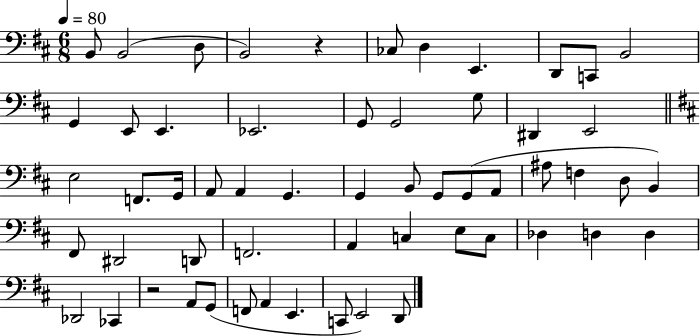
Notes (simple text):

B2/e B2/h D3/e B2/h R/q Cb3/e D3/q E2/q. D2/e C2/e B2/h G2/q E2/e E2/q. Eb2/h. G2/e G2/h G3/e D#2/q E2/h E3/h F2/e. G2/s A2/e A2/q G2/q. G2/q B2/e G2/e G2/e A2/e A#3/e F3/q D3/e B2/q F#2/e D#2/h D2/e F2/h. A2/q C3/q E3/e C3/e Db3/q D3/q D3/q Db2/h Cb2/q R/h A2/e G2/e F2/e A2/q E2/q. C2/e E2/h D2/e